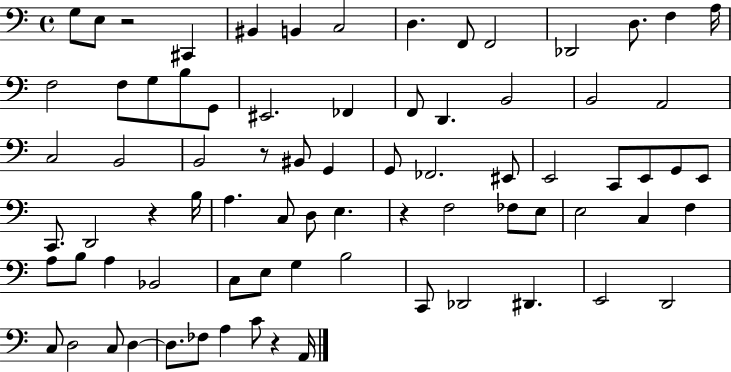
{
  \clef bass
  \time 4/4
  \defaultTimeSignature
  \key c \major
  g8 e8 r2 cis,4 | bis,4 b,4 c2 | d4. f,8 f,2 | des,2 d8. f4 a16 | \break f2 f8 g8 b8 g,8 | eis,2. fes,4 | f,8 d,4. b,2 | b,2 a,2 | \break c2 b,2 | b,2 r8 bis,8 g,4 | g,8 fes,2. eis,8 | e,2 c,8 e,8 g,8 e,8 | \break c,8. d,2 r4 b16 | a4. c8 d8 e4. | r4 f2 fes8 e8 | e2 c4 f4 | \break a8 b8 a4 bes,2 | c8 e8 g4 b2 | c,8 des,2 dis,4. | e,2 d,2 | \break c8 d2 c8 d4~ | d8. fes8 a4 c'8 r4 a,16 | \bar "|."
}